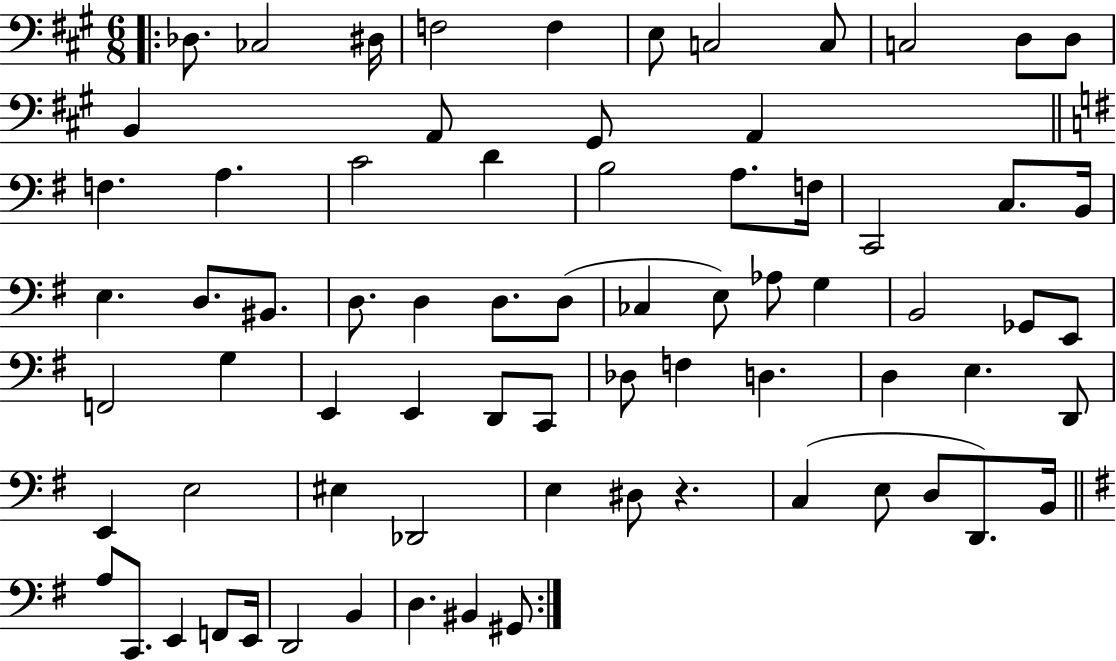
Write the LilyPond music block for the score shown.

{
  \clef bass
  \numericTimeSignature
  \time 6/8
  \key a \major
  \repeat volta 2 { \bar ".|:" des8. ces2 dis16 | f2 f4 | e8 c2 c8 | c2 d8 d8 | \break b,4 a,8 gis,8 a,4 | \bar "||" \break \key g \major f4. a4. | c'2 d'4 | b2 a8. f16 | c,2 c8. b,16 | \break e4. d8. bis,8. | d8. d4 d8. d8( | ces4 e8) aes8 g4 | b,2 ges,8 e,8 | \break f,2 g4 | e,4 e,4 d,8 c,8 | des8 f4 d4. | d4 e4. d,8 | \break e,4 e2 | eis4 des,2 | e4 dis8 r4. | c4( e8 d8 d,8.) b,16 | \break \bar "||" \break \key g \major a8 c,8. e,4 f,8 e,16 | d,2 b,4 | d4. bis,4 gis,8 | }
}